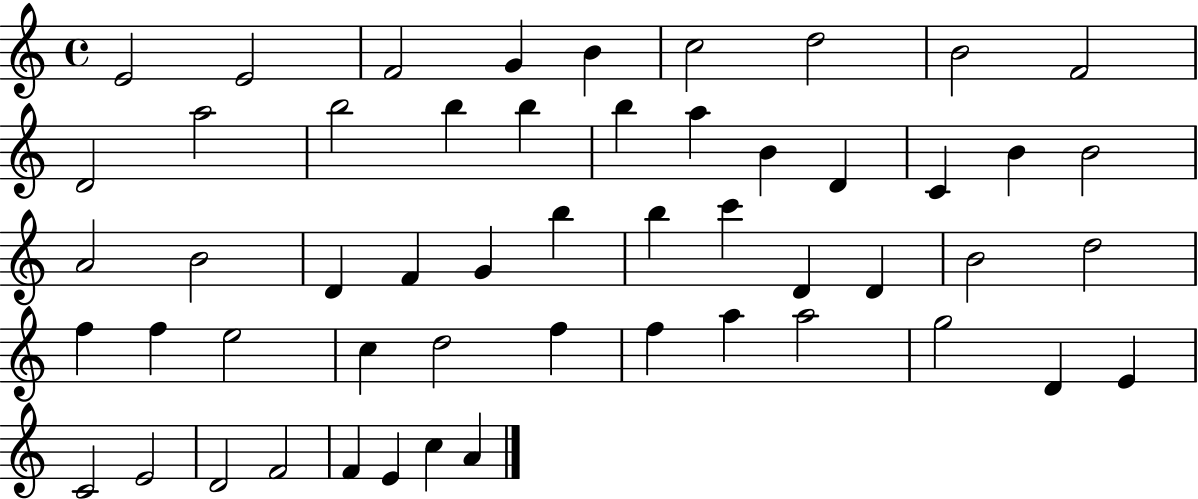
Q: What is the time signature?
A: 4/4